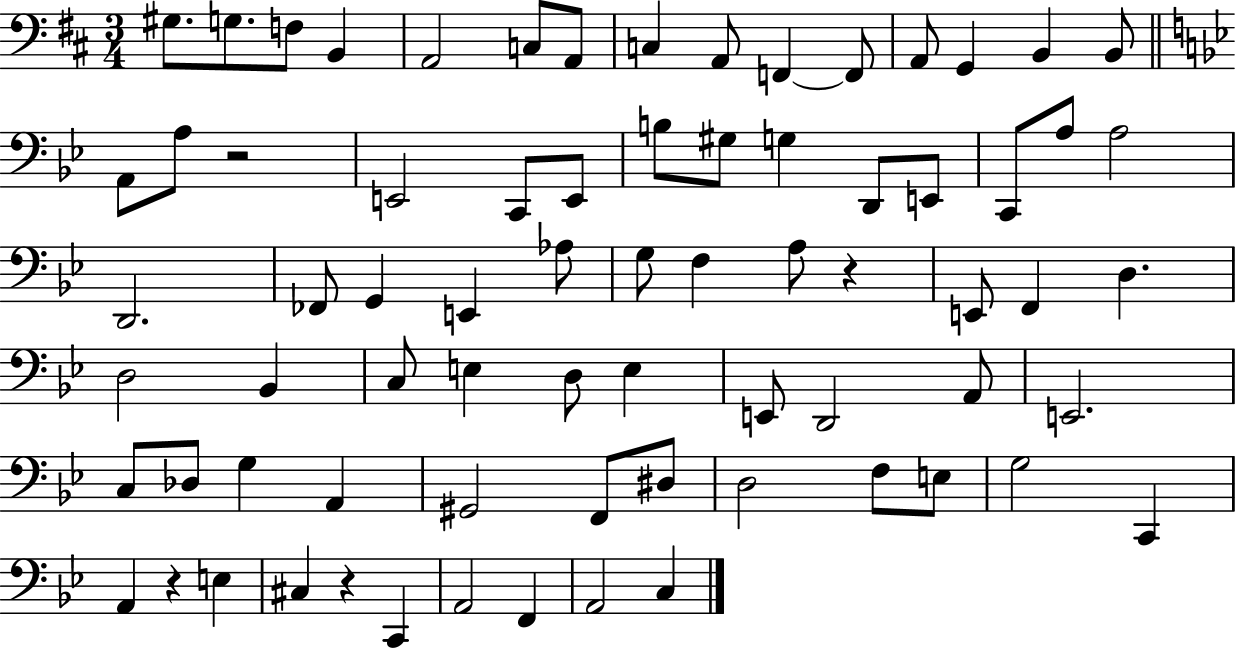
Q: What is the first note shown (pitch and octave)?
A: G#3